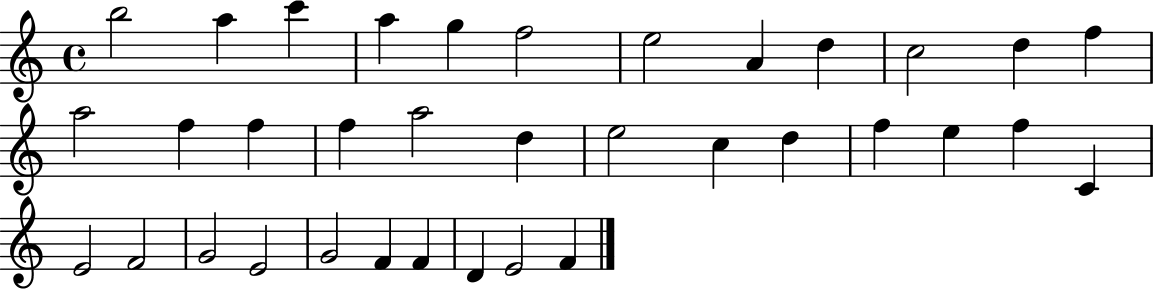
B5/h A5/q C6/q A5/q G5/q F5/h E5/h A4/q D5/q C5/h D5/q F5/q A5/h F5/q F5/q F5/q A5/h D5/q E5/h C5/q D5/q F5/q E5/q F5/q C4/q E4/h F4/h G4/h E4/h G4/h F4/q F4/q D4/q E4/h F4/q